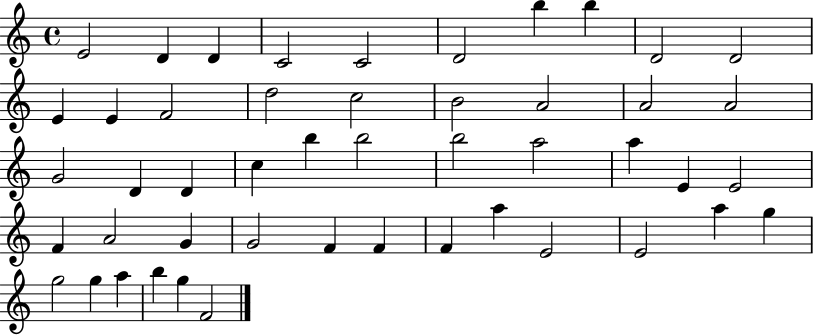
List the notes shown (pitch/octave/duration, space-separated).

E4/h D4/q D4/q C4/h C4/h D4/h B5/q B5/q D4/h D4/h E4/q E4/q F4/h D5/h C5/h B4/h A4/h A4/h A4/h G4/h D4/q D4/q C5/q B5/q B5/h B5/h A5/h A5/q E4/q E4/h F4/q A4/h G4/q G4/h F4/q F4/q F4/q A5/q E4/h E4/h A5/q G5/q G5/h G5/q A5/q B5/q G5/q F4/h